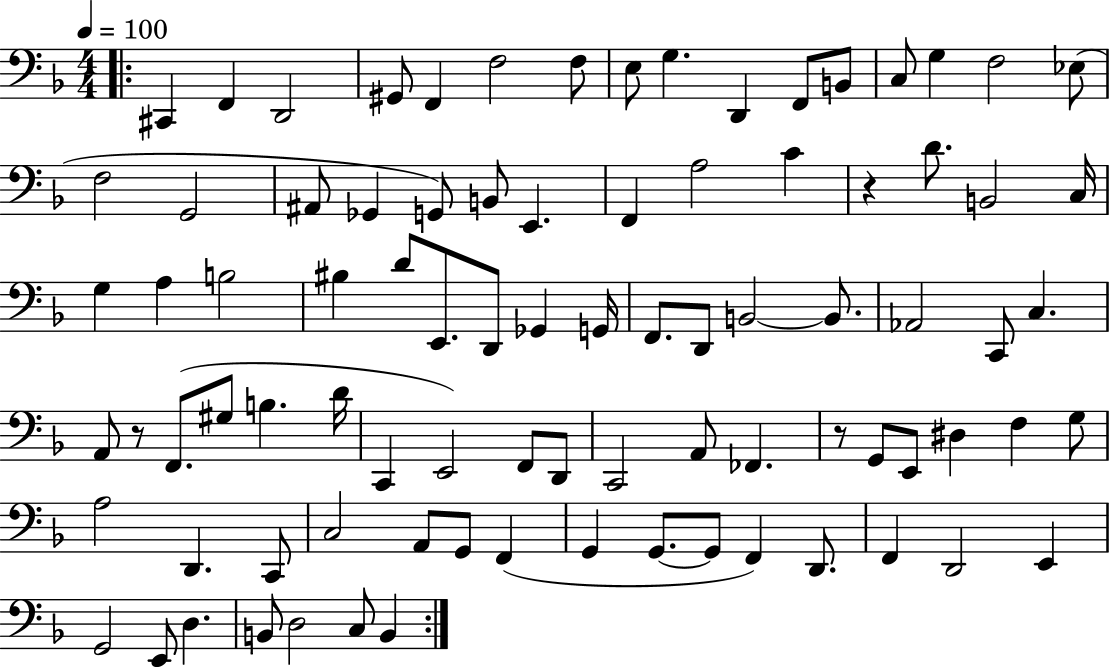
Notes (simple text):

C#2/q F2/q D2/h G#2/e F2/q F3/h F3/e E3/e G3/q. D2/q F2/e B2/e C3/e G3/q F3/h Eb3/e F3/h G2/h A#2/e Gb2/q G2/e B2/e E2/q. F2/q A3/h C4/q R/q D4/e. B2/h C3/s G3/q A3/q B3/h B#3/q D4/e E2/e. D2/e Gb2/q G2/s F2/e. D2/e B2/h B2/e. Ab2/h C2/e C3/q. A2/e R/e F2/e. G#3/e B3/q. D4/s C2/q E2/h F2/e D2/e C2/h A2/e Fb2/q. R/e G2/e E2/e D#3/q F3/q G3/e A3/h D2/q. C2/e C3/h A2/e G2/e F2/q G2/q G2/e. G2/e F2/q D2/e. F2/q D2/h E2/q G2/h E2/e D3/q. B2/e D3/h C3/e B2/q